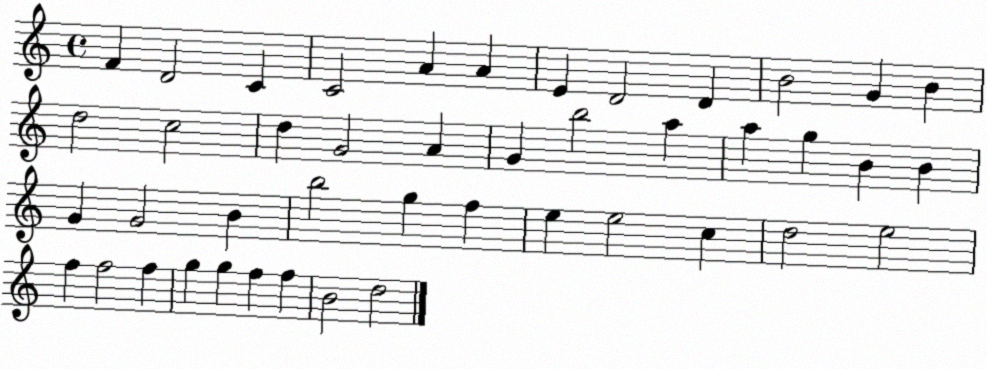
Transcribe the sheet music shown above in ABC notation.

X:1
T:
M:C
L:1/8
K:C
F2 D4 C2 | C4 A2 A2 | E2 D4 D2 | B4 G2 B2 |
d4 c4 | d2 G4 A2 | G2 b4 a2 | a2 g2 B2 B2 |
G2 G4 B2 | b4 g2 f2 | e2 e4 c2 | d4 e4 |
f2 f4 f2 | g2 g2 f2 f2 | B4 d4 |]